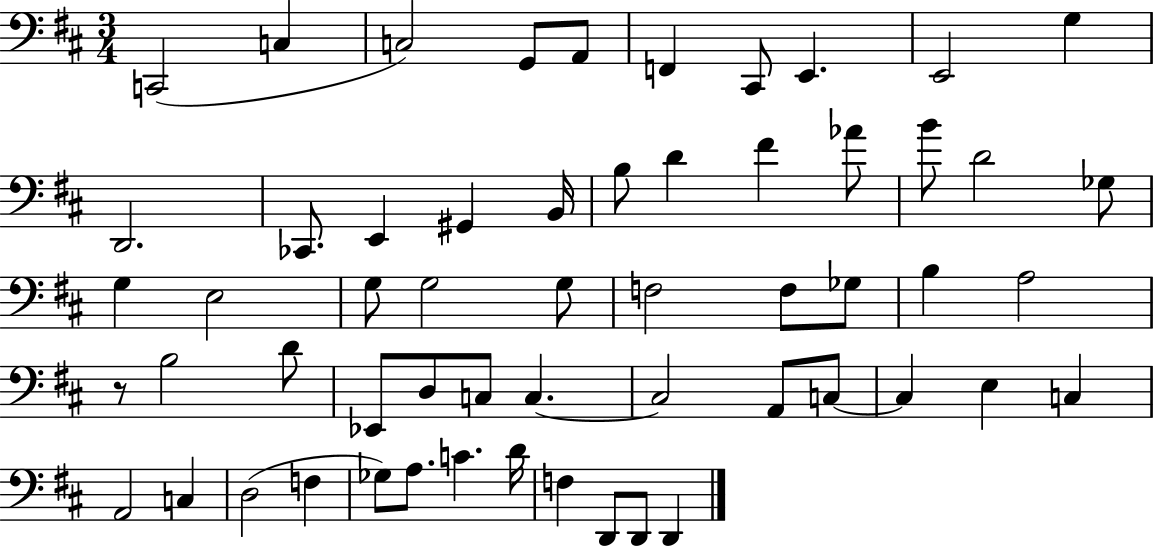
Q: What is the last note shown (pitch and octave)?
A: D2